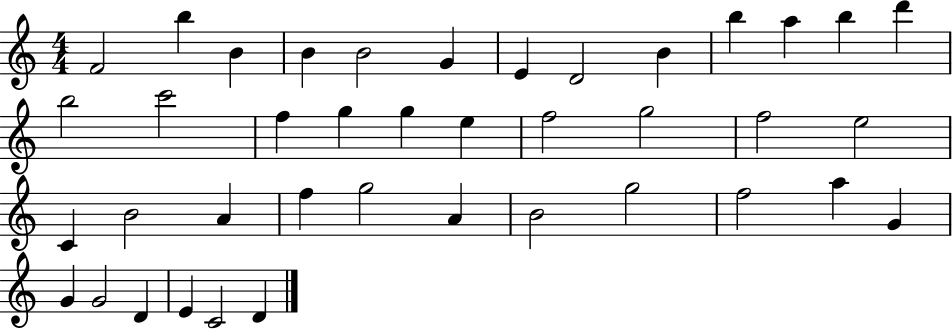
F4/h B5/q B4/q B4/q B4/h G4/q E4/q D4/h B4/q B5/q A5/q B5/q D6/q B5/h C6/h F5/q G5/q G5/q E5/q F5/h G5/h F5/h E5/h C4/q B4/h A4/q F5/q G5/h A4/q B4/h G5/h F5/h A5/q G4/q G4/q G4/h D4/q E4/q C4/h D4/q